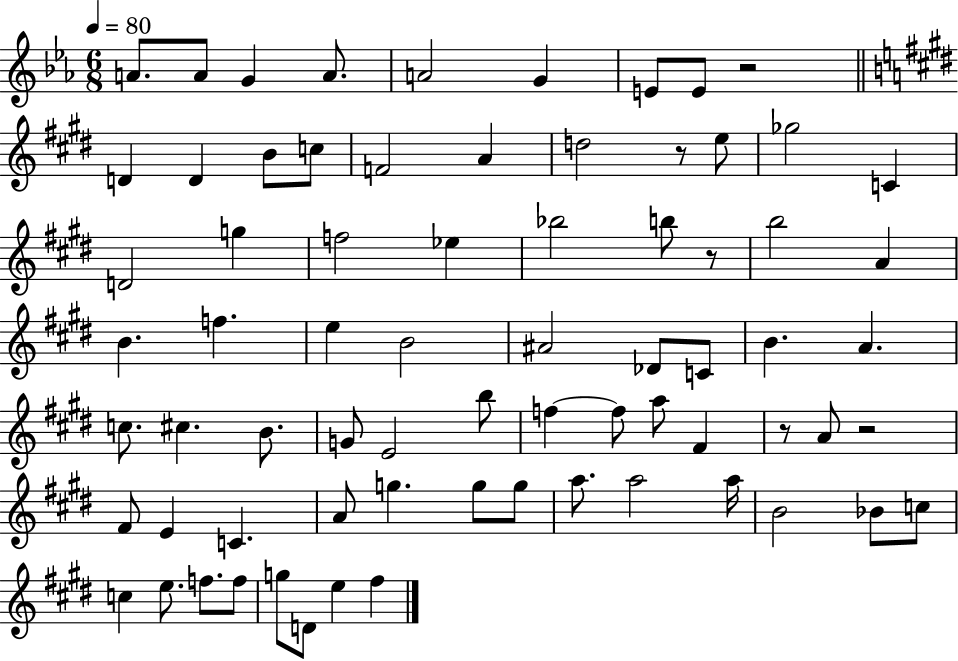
A4/e. A4/e G4/q A4/e. A4/h G4/q E4/e E4/e R/h D4/q D4/q B4/e C5/e F4/h A4/q D5/h R/e E5/e Gb5/h C4/q D4/h G5/q F5/h Eb5/q Bb5/h B5/e R/e B5/h A4/q B4/q. F5/q. E5/q B4/h A#4/h Db4/e C4/e B4/q. A4/q. C5/e. C#5/q. B4/e. G4/e E4/h B5/e F5/q F5/e A5/e F#4/q R/e A4/e R/h F#4/e E4/q C4/q. A4/e G5/q. G5/e G5/e A5/e. A5/h A5/s B4/h Bb4/e C5/e C5/q E5/e. F5/e. F5/e G5/e D4/e E5/q F#5/q